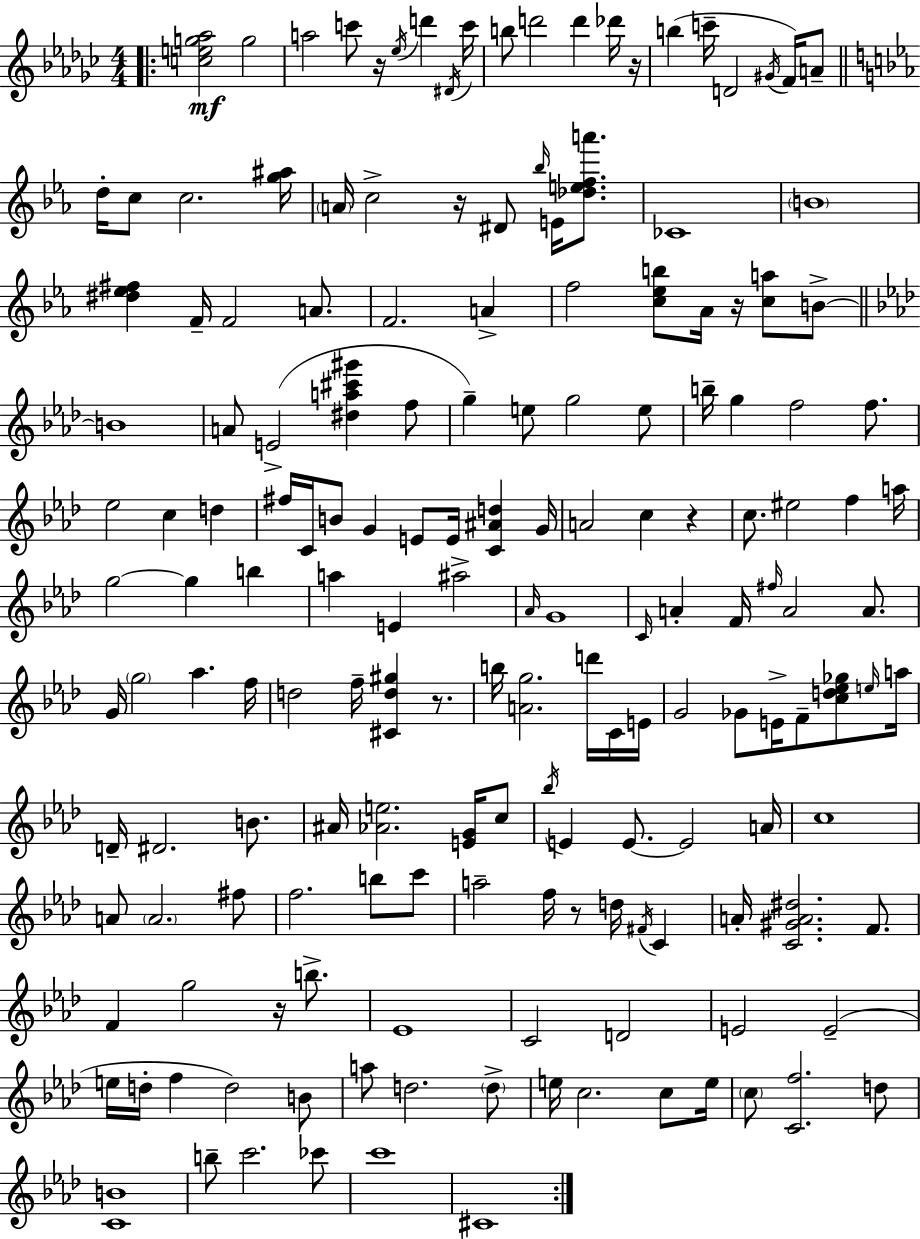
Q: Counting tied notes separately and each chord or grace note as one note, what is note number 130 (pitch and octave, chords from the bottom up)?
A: [C4,G#4,A4,D#5]